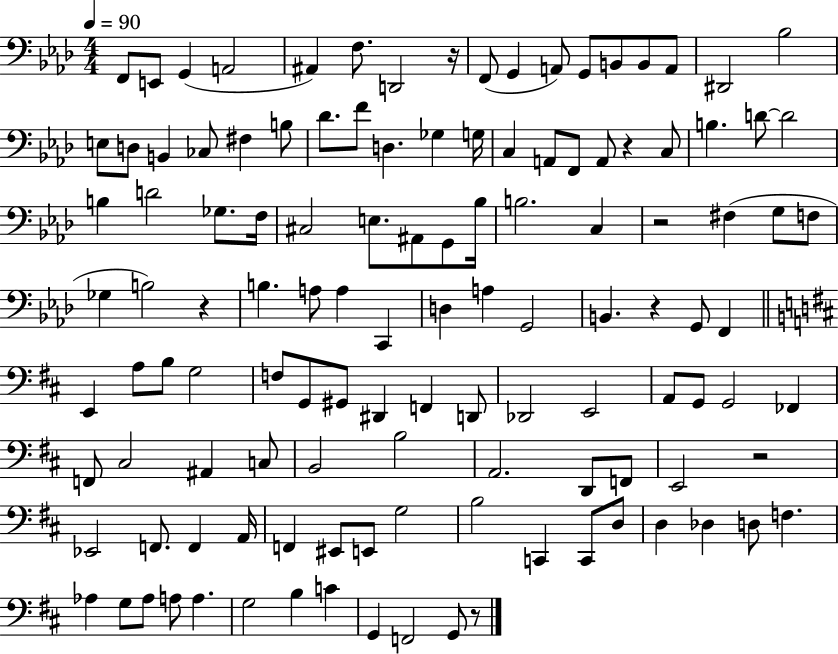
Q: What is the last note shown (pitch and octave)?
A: G2